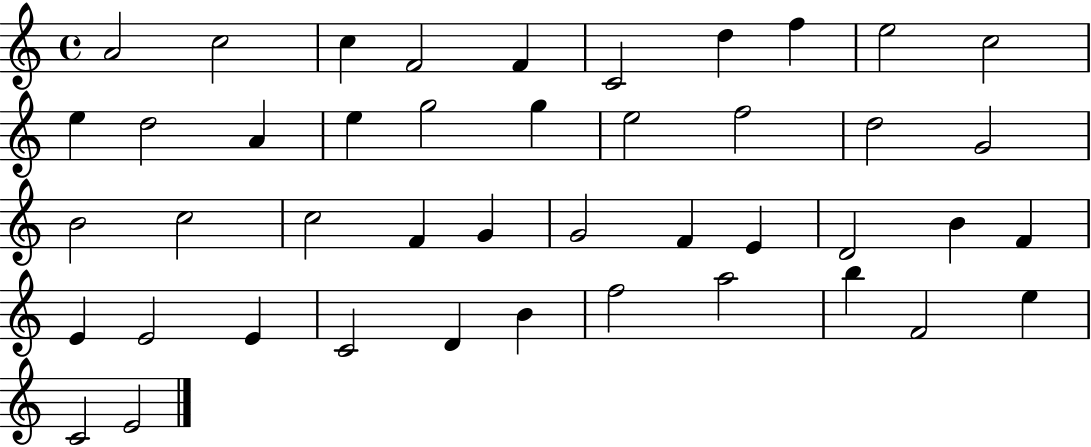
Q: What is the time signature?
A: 4/4